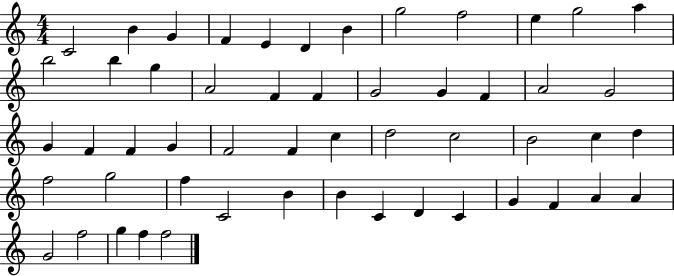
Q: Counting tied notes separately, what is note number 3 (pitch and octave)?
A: G4